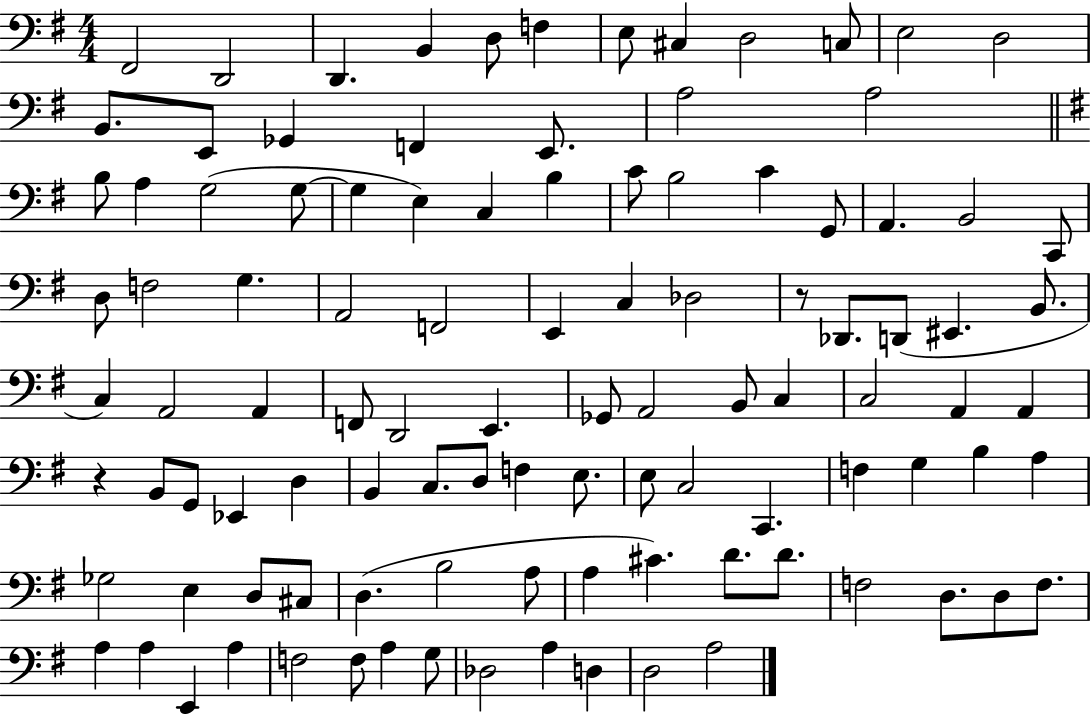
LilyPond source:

{
  \clef bass
  \numericTimeSignature
  \time 4/4
  \key g \major
  fis,2 d,2 | d,4. b,4 d8 f4 | e8 cis4 d2 c8 | e2 d2 | \break b,8. e,8 ges,4 f,4 e,8. | a2 a2 | \bar "||" \break \key g \major b8 a4 g2( g8~ | g4 e4) c4 b4 | c'8 b2 c'4 g,8 | a,4. b,2 c,8 | \break d8 f2 g4. | a,2 f,2 | e,4 c4 des2 | r8 des,8. d,8( eis,4. b,8. | \break c4) a,2 a,4 | f,8 d,2 e,4. | ges,8 a,2 b,8 c4 | c2 a,4 a,4 | \break r4 b,8 g,8 ees,4 d4 | b,4 c8. d8 f4 e8. | e8 c2 c,4. | f4 g4 b4 a4 | \break ges2 e4 d8 cis8 | d4.( b2 a8 | a4 cis'4.) d'8. d'8. | f2 d8. d8 f8. | \break a4 a4 e,4 a4 | f2 f8 a4 g8 | des2 a4 d4 | d2 a2 | \break \bar "|."
}